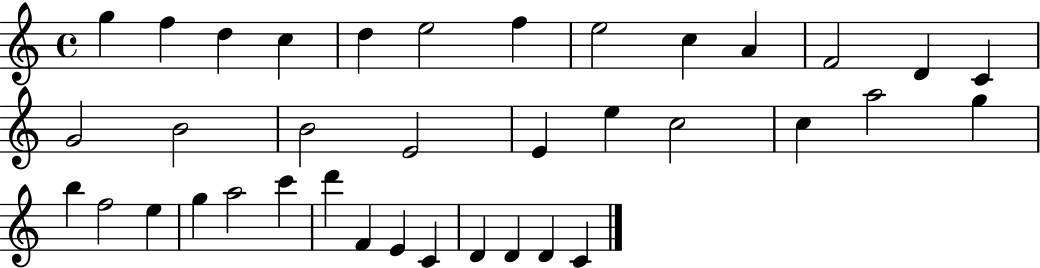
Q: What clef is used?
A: treble